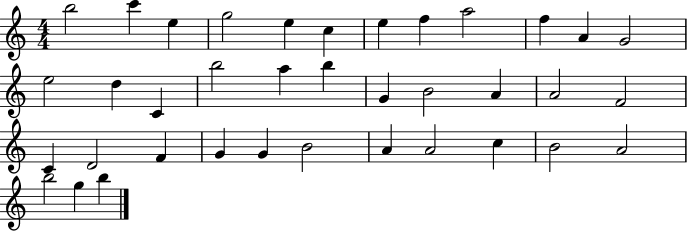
{
  \clef treble
  \numericTimeSignature
  \time 4/4
  \key c \major
  b''2 c'''4 e''4 | g''2 e''4 c''4 | e''4 f''4 a''2 | f''4 a'4 g'2 | \break e''2 d''4 c'4 | b''2 a''4 b''4 | g'4 b'2 a'4 | a'2 f'2 | \break c'4 d'2 f'4 | g'4 g'4 b'2 | a'4 a'2 c''4 | b'2 a'2 | \break b''2 g''4 b''4 | \bar "|."
}